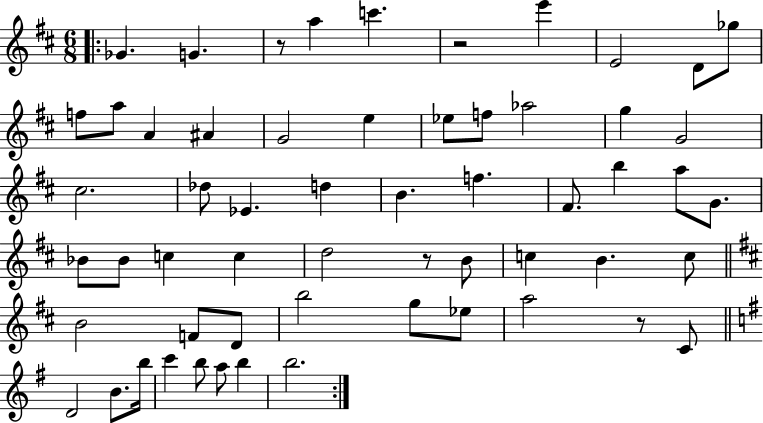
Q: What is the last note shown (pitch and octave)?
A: B5